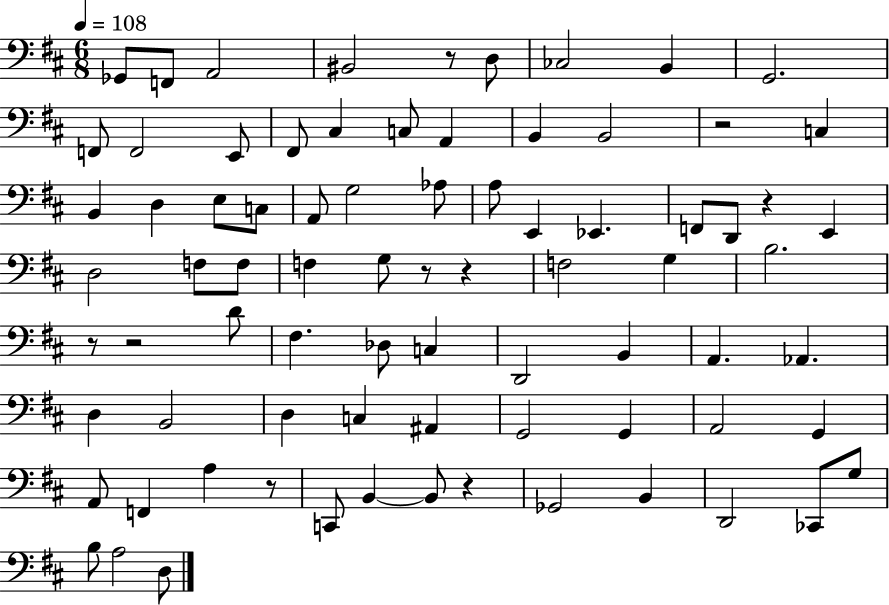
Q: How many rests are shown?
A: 9